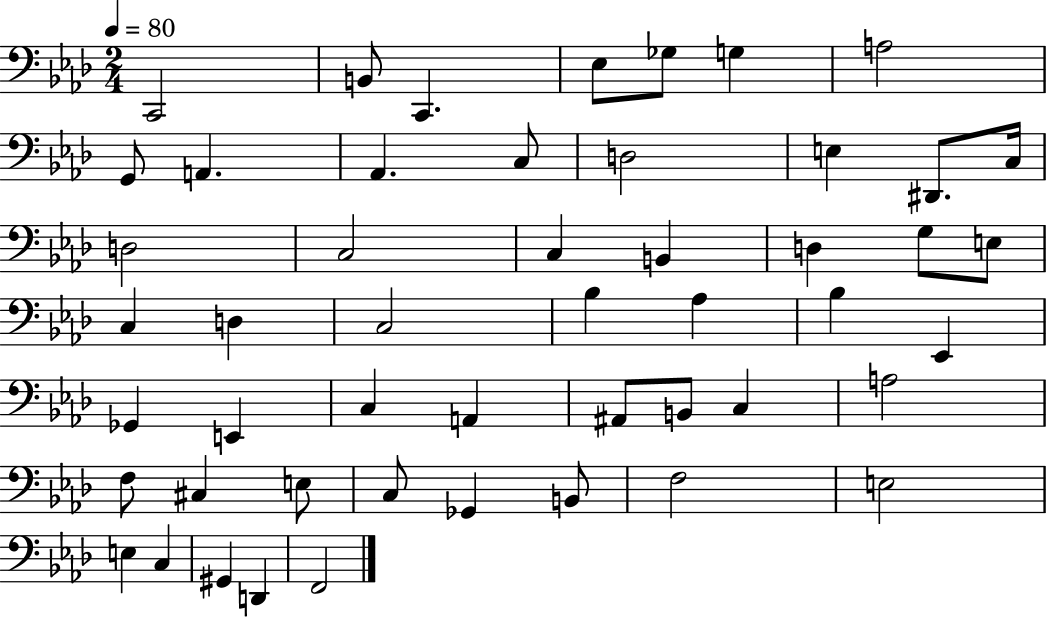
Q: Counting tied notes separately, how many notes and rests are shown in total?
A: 50